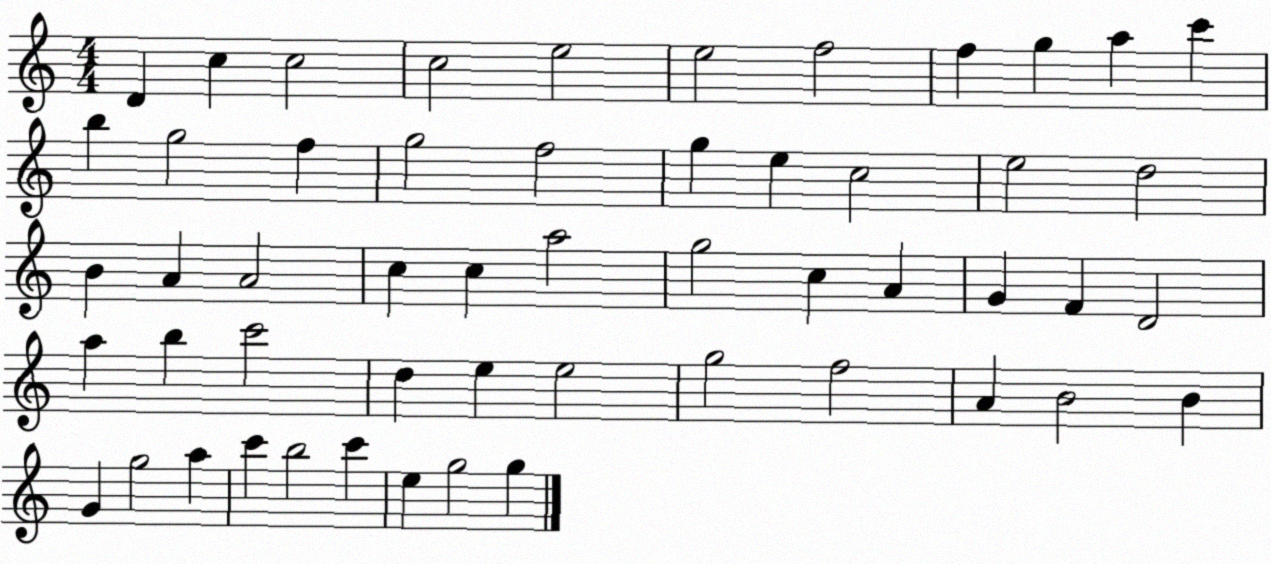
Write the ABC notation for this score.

X:1
T:
M:4/4
L:1/8
K:C
D2 c2 c4 | c4 e4 | e4 f4 | f2 g2 a2 c'2 |
b2 g4 f2 | g4 f4 | g2 e2 c4 | e4 d4 |
B2 A2 A4 | c2 c2 a4 | g4 c2 A2 | G2 F2 D4 |
a2 b2 c'4 | d2 e2 e4 | g4 f4 | A2 B4 B2 |
G2 g4 a2 | c'2 b4 c'2 | e2 g4 g2 |]